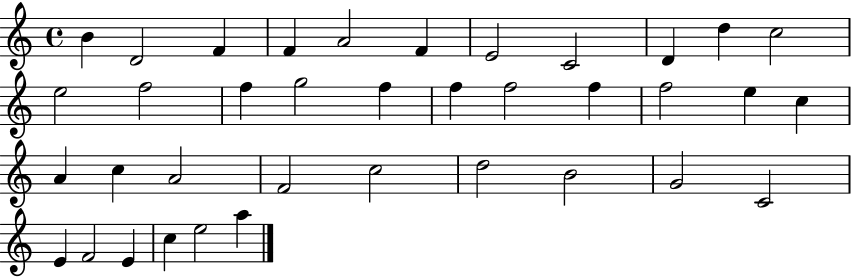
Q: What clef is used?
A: treble